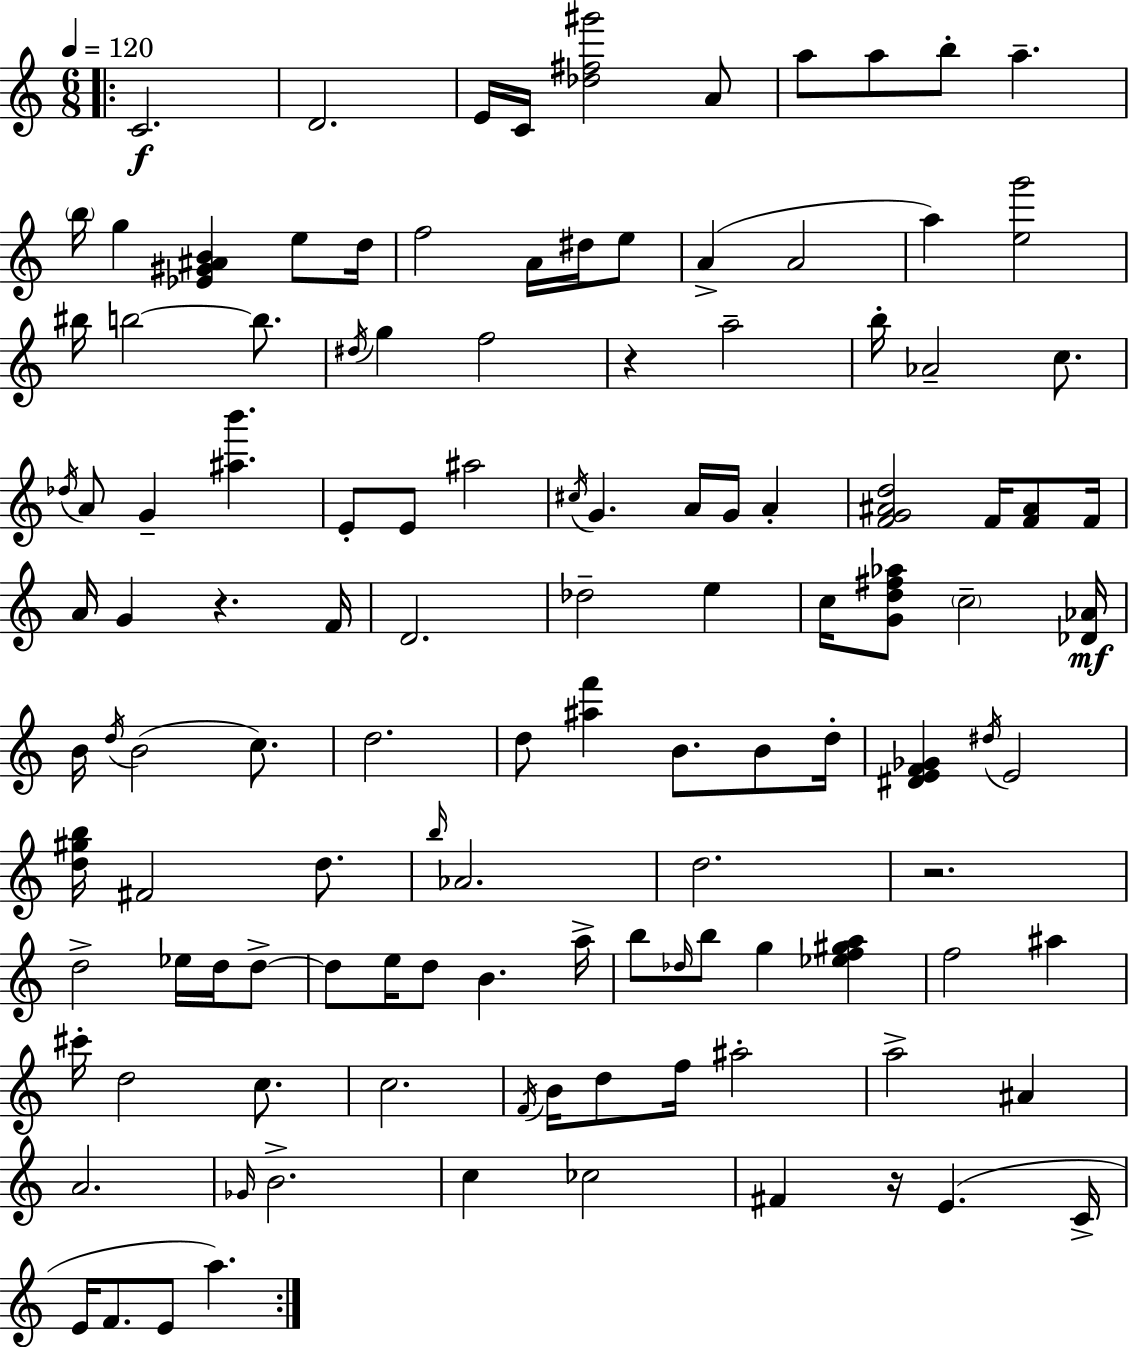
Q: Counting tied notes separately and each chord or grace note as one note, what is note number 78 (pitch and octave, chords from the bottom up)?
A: D5